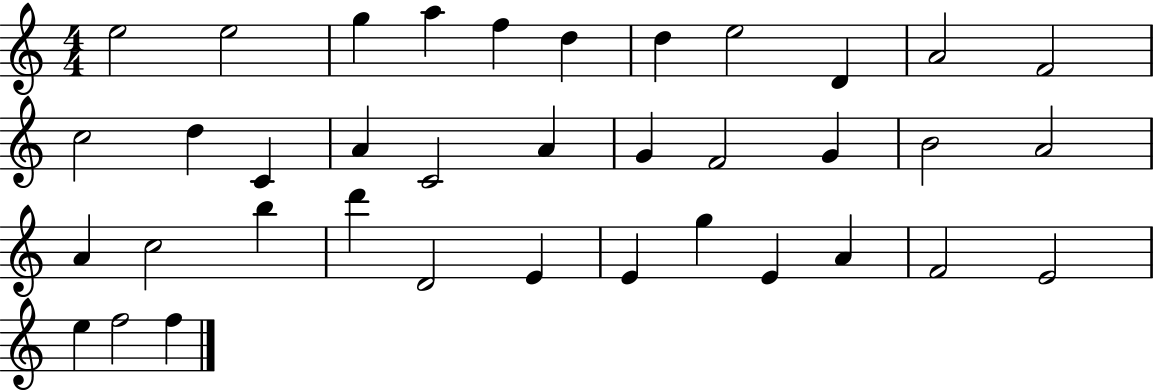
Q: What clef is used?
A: treble